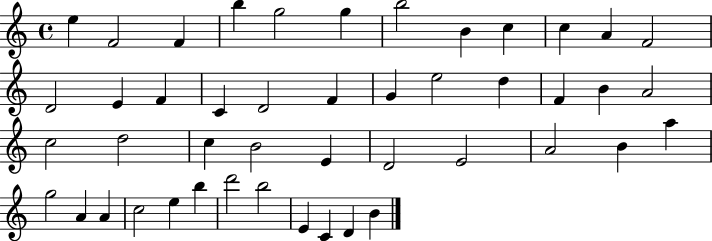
X:1
T:
M:C
L:1/8
K:C
e2 F4 F2 | b2 g4 g2 | b4 B2 c2 | c2 A2 F4 |
D4 E2 F2 | C2 D4 F2 | G2 e4 d2 | F2 B2 A4 |
c4 d4 | c2 B4 E2 | D4 E4 | A4 B2 a2 |
g4 A2 A2 | c4 e2 b2 | d'4 b4 | E2 C2 D2 B2 |]